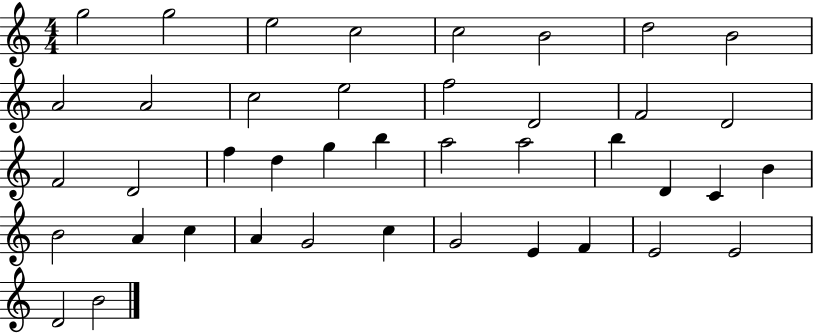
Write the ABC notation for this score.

X:1
T:
M:4/4
L:1/8
K:C
g4 g4 | e4 c4 | c4 B4 | d4 B4 |
A4 A4 | c4 e4 | f4 D4 | F4 D4 |
F4 D4 | f2 d2 g2 b2 | a4 a4 | b2 D2 C2 B2 |
B4 A2 c2 | A2 G4 c2 | G4 E2 F2 | E4 E4 |
D4 B4 |]